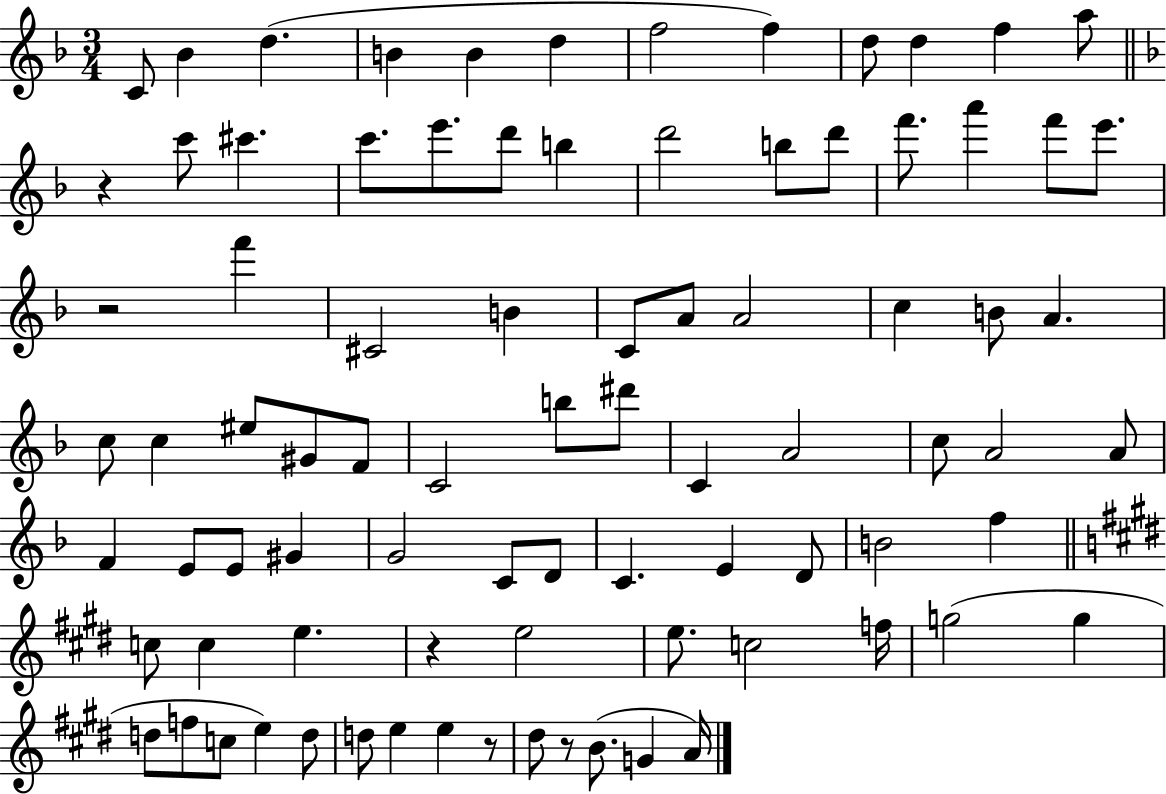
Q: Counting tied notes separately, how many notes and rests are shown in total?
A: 85